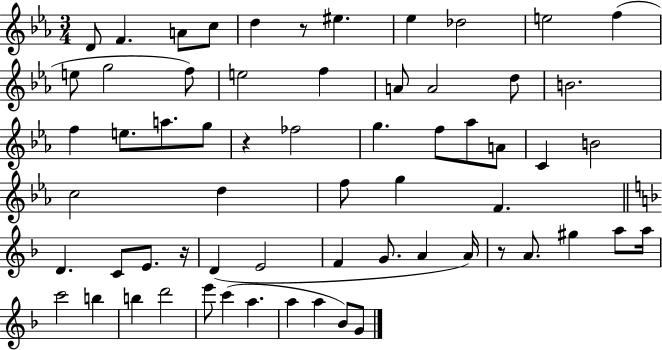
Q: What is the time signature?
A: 3/4